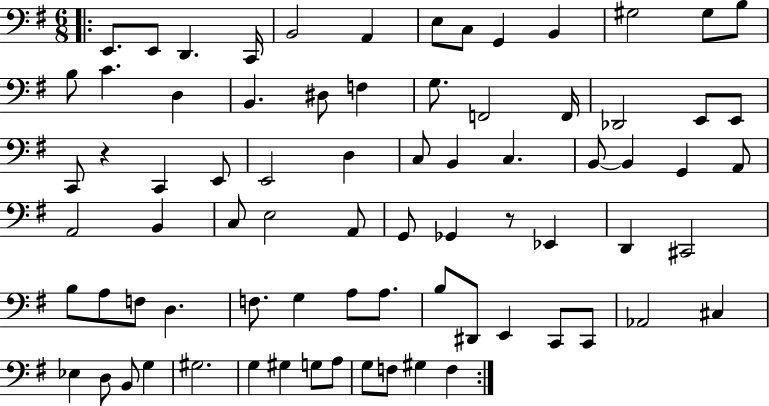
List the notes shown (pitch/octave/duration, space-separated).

E2/e. E2/e D2/q. C2/s B2/h A2/q E3/e C3/e G2/q B2/q G#3/h G#3/e B3/e B3/e C4/q. D3/q B2/q. D#3/e F3/q G3/e. F2/h F2/s Db2/h E2/e E2/e C2/e R/q C2/q E2/e E2/h D3/q C3/e B2/q C3/q. B2/e B2/q G2/q A2/e A2/h B2/q C3/e E3/h A2/e G2/e Gb2/q R/e Eb2/q D2/q C#2/h B3/e A3/e F3/e D3/q. F3/e. G3/q A3/e A3/e. B3/e D#2/e E2/q C2/e C2/e Ab2/h C#3/q Eb3/q D3/e B2/e G3/q G#3/h. G3/q G#3/q G3/e A3/e G3/e F3/e G#3/q F3/q